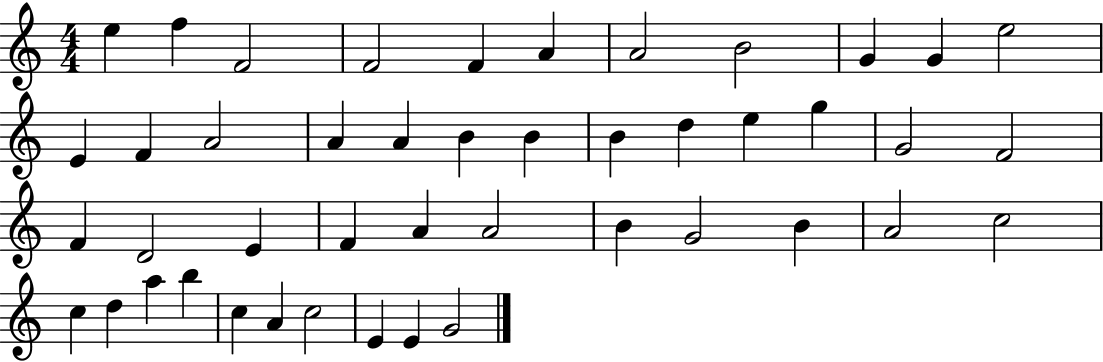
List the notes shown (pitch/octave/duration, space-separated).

E5/q F5/q F4/h F4/h F4/q A4/q A4/h B4/h G4/q G4/q E5/h E4/q F4/q A4/h A4/q A4/q B4/q B4/q B4/q D5/q E5/q G5/q G4/h F4/h F4/q D4/h E4/q F4/q A4/q A4/h B4/q G4/h B4/q A4/h C5/h C5/q D5/q A5/q B5/q C5/q A4/q C5/h E4/q E4/q G4/h